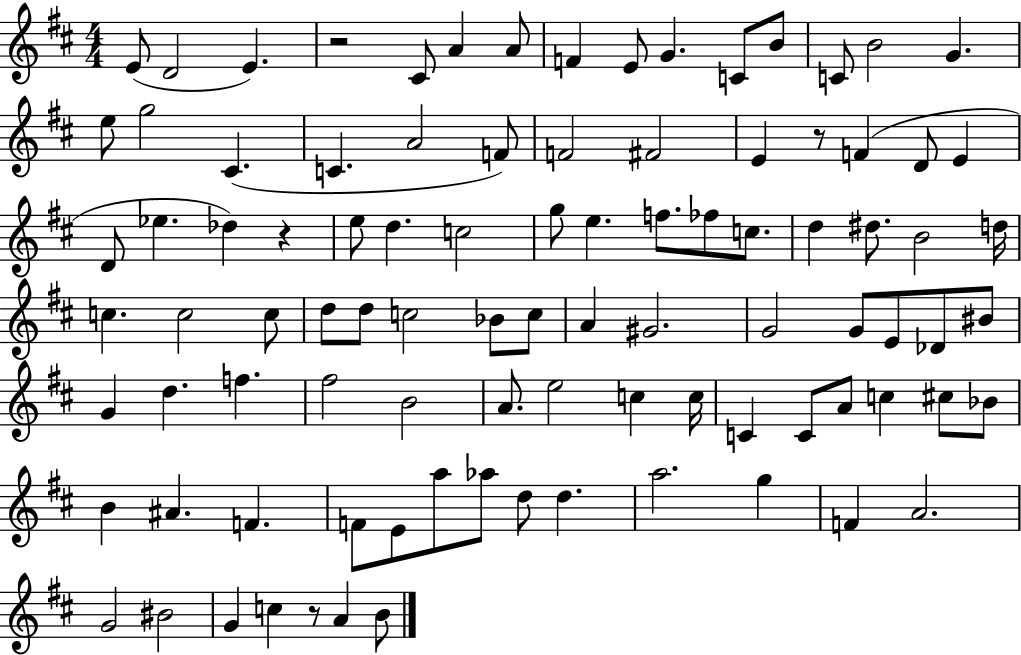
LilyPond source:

{
  \clef treble
  \numericTimeSignature
  \time 4/4
  \key d \major
  e'8( d'2 e'4.) | r2 cis'8 a'4 a'8 | f'4 e'8 g'4. c'8 b'8 | c'8 b'2 g'4. | \break e''8 g''2 cis'4.( | c'4. a'2 f'8) | f'2 fis'2 | e'4 r8 f'4( d'8 e'4 | \break d'8 ees''4. des''4) r4 | e''8 d''4. c''2 | g''8 e''4. f''8. fes''8 c''8. | d''4 dis''8. b'2 d''16 | \break c''4. c''2 c''8 | d''8 d''8 c''2 bes'8 c''8 | a'4 gis'2. | g'2 g'8 e'8 des'8 bis'8 | \break g'4 d''4. f''4. | fis''2 b'2 | a'8. e''2 c''4 c''16 | c'4 c'8 a'8 c''4 cis''8 bes'8 | \break b'4 ais'4. f'4. | f'8 e'8 a''8 aes''8 d''8 d''4. | a''2. g''4 | f'4 a'2. | \break g'2 bis'2 | g'4 c''4 r8 a'4 b'8 | \bar "|."
}